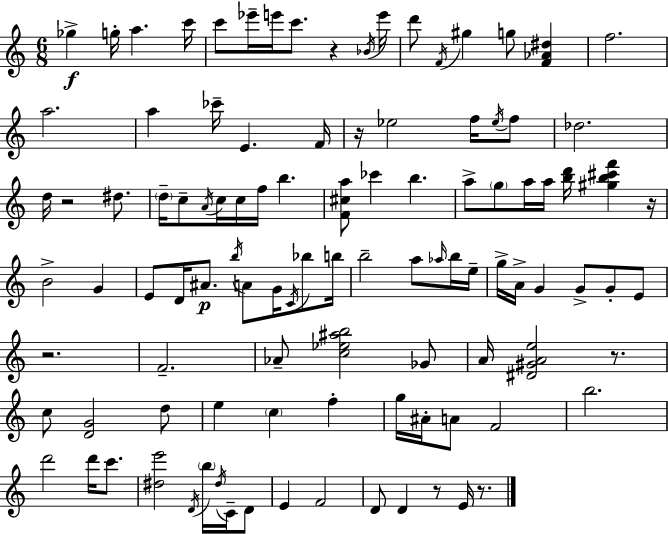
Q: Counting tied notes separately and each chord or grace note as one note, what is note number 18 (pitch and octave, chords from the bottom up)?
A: A5